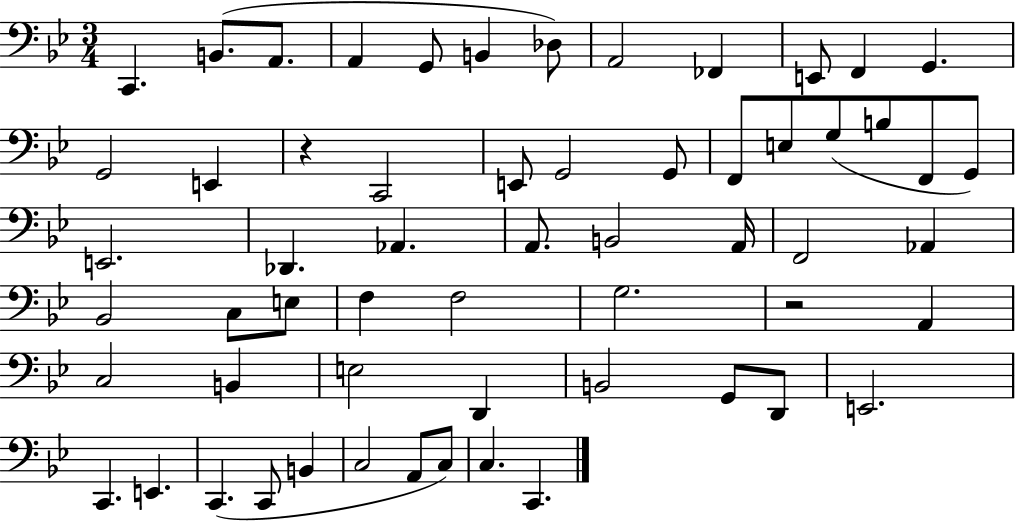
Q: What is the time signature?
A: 3/4